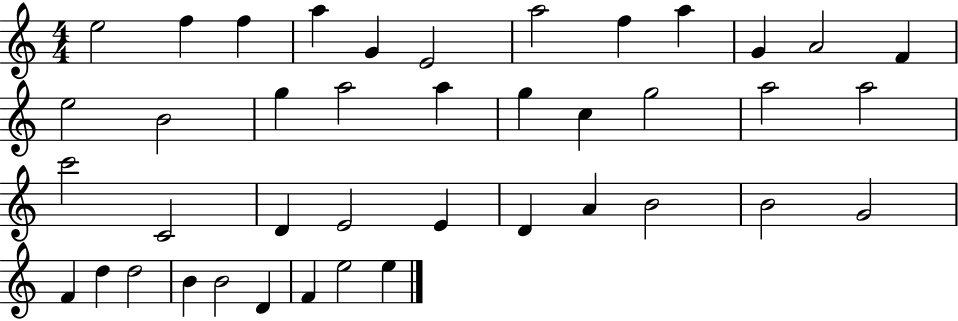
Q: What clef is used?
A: treble